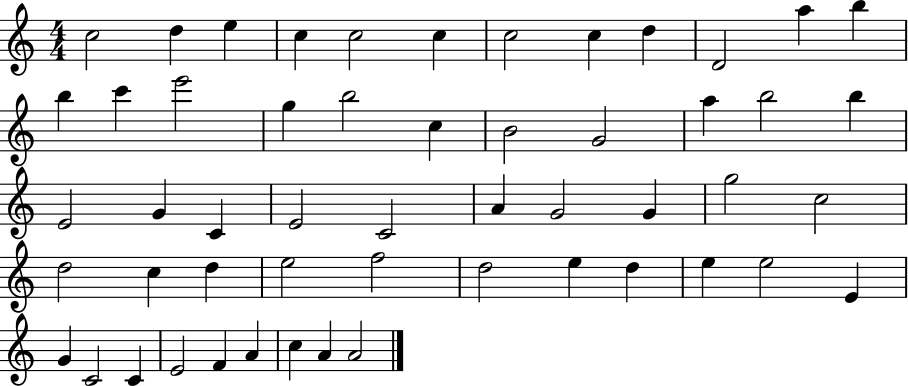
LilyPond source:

{
  \clef treble
  \numericTimeSignature
  \time 4/4
  \key c \major
  c''2 d''4 e''4 | c''4 c''2 c''4 | c''2 c''4 d''4 | d'2 a''4 b''4 | \break b''4 c'''4 e'''2 | g''4 b''2 c''4 | b'2 g'2 | a''4 b''2 b''4 | \break e'2 g'4 c'4 | e'2 c'2 | a'4 g'2 g'4 | g''2 c''2 | \break d''2 c''4 d''4 | e''2 f''2 | d''2 e''4 d''4 | e''4 e''2 e'4 | \break g'4 c'2 c'4 | e'2 f'4 a'4 | c''4 a'4 a'2 | \bar "|."
}